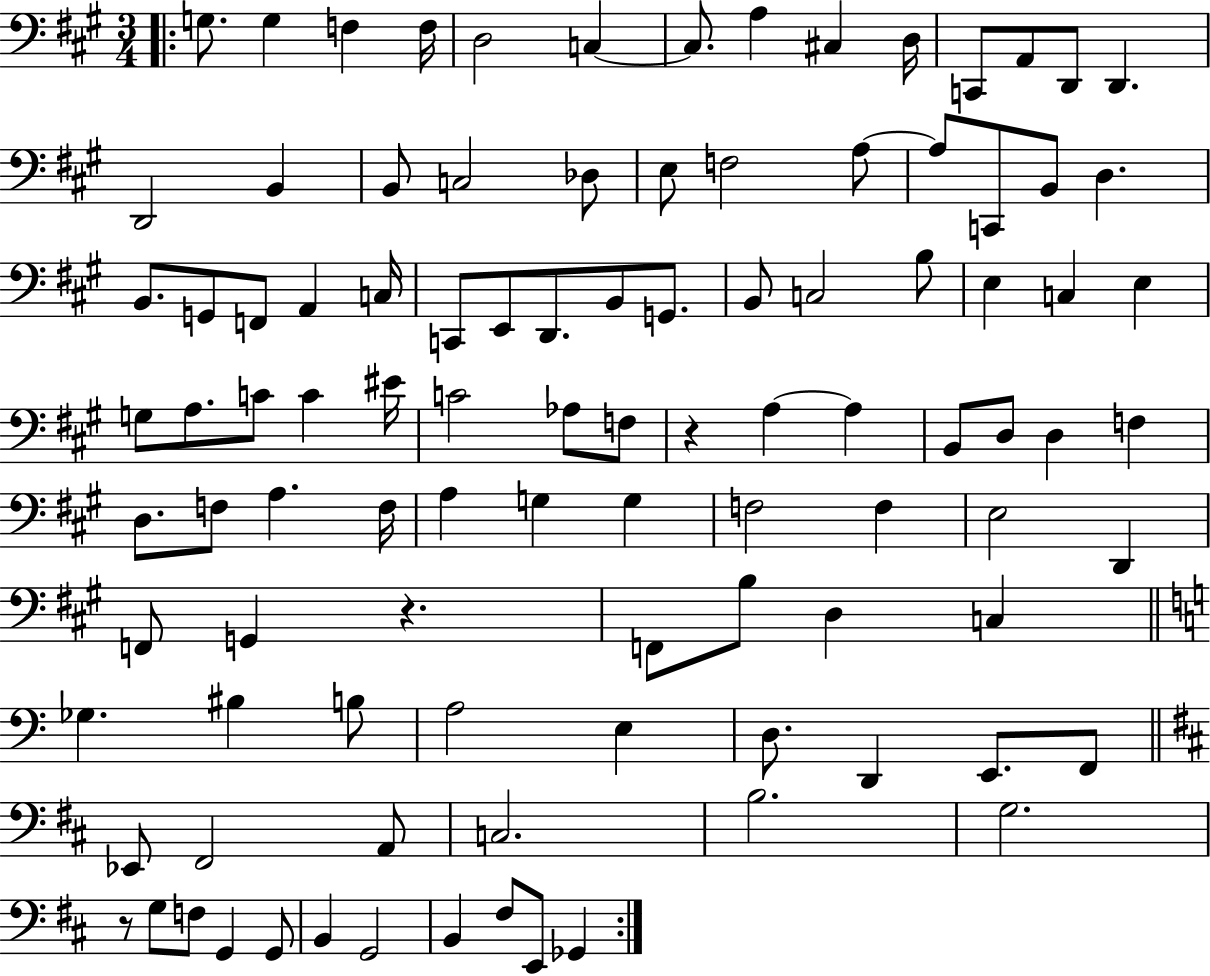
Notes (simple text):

G3/e. G3/q F3/q F3/s D3/h C3/q C3/e. A3/q C#3/q D3/s C2/e A2/e D2/e D2/q. D2/h B2/q B2/e C3/h Db3/e E3/e F3/h A3/e A3/e C2/e B2/e D3/q. B2/e. G2/e F2/e A2/q C3/s C2/e E2/e D2/e. B2/e G2/e. B2/e C3/h B3/e E3/q C3/q E3/q G3/e A3/e. C4/e C4/q E#4/s C4/h Ab3/e F3/e R/q A3/q A3/q B2/e D3/e D3/q F3/q D3/e. F3/e A3/q. F3/s A3/q G3/q G3/q F3/h F3/q E3/h D2/q F2/e G2/q R/q. F2/e B3/e D3/q C3/q Gb3/q. B#3/q B3/e A3/h E3/q D3/e. D2/q E2/e. F2/e Eb2/e F#2/h A2/e C3/h. B3/h. G3/h. R/e G3/e F3/e G2/q G2/e B2/q G2/h B2/q F#3/e E2/e Gb2/q